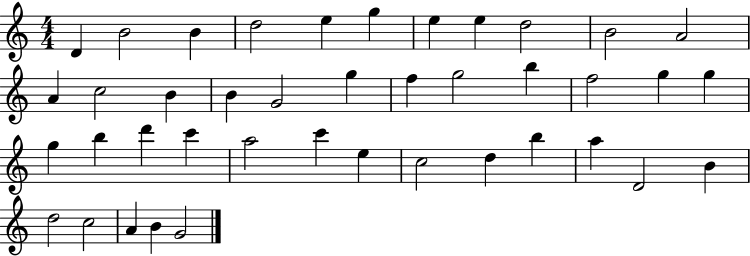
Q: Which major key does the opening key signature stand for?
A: C major